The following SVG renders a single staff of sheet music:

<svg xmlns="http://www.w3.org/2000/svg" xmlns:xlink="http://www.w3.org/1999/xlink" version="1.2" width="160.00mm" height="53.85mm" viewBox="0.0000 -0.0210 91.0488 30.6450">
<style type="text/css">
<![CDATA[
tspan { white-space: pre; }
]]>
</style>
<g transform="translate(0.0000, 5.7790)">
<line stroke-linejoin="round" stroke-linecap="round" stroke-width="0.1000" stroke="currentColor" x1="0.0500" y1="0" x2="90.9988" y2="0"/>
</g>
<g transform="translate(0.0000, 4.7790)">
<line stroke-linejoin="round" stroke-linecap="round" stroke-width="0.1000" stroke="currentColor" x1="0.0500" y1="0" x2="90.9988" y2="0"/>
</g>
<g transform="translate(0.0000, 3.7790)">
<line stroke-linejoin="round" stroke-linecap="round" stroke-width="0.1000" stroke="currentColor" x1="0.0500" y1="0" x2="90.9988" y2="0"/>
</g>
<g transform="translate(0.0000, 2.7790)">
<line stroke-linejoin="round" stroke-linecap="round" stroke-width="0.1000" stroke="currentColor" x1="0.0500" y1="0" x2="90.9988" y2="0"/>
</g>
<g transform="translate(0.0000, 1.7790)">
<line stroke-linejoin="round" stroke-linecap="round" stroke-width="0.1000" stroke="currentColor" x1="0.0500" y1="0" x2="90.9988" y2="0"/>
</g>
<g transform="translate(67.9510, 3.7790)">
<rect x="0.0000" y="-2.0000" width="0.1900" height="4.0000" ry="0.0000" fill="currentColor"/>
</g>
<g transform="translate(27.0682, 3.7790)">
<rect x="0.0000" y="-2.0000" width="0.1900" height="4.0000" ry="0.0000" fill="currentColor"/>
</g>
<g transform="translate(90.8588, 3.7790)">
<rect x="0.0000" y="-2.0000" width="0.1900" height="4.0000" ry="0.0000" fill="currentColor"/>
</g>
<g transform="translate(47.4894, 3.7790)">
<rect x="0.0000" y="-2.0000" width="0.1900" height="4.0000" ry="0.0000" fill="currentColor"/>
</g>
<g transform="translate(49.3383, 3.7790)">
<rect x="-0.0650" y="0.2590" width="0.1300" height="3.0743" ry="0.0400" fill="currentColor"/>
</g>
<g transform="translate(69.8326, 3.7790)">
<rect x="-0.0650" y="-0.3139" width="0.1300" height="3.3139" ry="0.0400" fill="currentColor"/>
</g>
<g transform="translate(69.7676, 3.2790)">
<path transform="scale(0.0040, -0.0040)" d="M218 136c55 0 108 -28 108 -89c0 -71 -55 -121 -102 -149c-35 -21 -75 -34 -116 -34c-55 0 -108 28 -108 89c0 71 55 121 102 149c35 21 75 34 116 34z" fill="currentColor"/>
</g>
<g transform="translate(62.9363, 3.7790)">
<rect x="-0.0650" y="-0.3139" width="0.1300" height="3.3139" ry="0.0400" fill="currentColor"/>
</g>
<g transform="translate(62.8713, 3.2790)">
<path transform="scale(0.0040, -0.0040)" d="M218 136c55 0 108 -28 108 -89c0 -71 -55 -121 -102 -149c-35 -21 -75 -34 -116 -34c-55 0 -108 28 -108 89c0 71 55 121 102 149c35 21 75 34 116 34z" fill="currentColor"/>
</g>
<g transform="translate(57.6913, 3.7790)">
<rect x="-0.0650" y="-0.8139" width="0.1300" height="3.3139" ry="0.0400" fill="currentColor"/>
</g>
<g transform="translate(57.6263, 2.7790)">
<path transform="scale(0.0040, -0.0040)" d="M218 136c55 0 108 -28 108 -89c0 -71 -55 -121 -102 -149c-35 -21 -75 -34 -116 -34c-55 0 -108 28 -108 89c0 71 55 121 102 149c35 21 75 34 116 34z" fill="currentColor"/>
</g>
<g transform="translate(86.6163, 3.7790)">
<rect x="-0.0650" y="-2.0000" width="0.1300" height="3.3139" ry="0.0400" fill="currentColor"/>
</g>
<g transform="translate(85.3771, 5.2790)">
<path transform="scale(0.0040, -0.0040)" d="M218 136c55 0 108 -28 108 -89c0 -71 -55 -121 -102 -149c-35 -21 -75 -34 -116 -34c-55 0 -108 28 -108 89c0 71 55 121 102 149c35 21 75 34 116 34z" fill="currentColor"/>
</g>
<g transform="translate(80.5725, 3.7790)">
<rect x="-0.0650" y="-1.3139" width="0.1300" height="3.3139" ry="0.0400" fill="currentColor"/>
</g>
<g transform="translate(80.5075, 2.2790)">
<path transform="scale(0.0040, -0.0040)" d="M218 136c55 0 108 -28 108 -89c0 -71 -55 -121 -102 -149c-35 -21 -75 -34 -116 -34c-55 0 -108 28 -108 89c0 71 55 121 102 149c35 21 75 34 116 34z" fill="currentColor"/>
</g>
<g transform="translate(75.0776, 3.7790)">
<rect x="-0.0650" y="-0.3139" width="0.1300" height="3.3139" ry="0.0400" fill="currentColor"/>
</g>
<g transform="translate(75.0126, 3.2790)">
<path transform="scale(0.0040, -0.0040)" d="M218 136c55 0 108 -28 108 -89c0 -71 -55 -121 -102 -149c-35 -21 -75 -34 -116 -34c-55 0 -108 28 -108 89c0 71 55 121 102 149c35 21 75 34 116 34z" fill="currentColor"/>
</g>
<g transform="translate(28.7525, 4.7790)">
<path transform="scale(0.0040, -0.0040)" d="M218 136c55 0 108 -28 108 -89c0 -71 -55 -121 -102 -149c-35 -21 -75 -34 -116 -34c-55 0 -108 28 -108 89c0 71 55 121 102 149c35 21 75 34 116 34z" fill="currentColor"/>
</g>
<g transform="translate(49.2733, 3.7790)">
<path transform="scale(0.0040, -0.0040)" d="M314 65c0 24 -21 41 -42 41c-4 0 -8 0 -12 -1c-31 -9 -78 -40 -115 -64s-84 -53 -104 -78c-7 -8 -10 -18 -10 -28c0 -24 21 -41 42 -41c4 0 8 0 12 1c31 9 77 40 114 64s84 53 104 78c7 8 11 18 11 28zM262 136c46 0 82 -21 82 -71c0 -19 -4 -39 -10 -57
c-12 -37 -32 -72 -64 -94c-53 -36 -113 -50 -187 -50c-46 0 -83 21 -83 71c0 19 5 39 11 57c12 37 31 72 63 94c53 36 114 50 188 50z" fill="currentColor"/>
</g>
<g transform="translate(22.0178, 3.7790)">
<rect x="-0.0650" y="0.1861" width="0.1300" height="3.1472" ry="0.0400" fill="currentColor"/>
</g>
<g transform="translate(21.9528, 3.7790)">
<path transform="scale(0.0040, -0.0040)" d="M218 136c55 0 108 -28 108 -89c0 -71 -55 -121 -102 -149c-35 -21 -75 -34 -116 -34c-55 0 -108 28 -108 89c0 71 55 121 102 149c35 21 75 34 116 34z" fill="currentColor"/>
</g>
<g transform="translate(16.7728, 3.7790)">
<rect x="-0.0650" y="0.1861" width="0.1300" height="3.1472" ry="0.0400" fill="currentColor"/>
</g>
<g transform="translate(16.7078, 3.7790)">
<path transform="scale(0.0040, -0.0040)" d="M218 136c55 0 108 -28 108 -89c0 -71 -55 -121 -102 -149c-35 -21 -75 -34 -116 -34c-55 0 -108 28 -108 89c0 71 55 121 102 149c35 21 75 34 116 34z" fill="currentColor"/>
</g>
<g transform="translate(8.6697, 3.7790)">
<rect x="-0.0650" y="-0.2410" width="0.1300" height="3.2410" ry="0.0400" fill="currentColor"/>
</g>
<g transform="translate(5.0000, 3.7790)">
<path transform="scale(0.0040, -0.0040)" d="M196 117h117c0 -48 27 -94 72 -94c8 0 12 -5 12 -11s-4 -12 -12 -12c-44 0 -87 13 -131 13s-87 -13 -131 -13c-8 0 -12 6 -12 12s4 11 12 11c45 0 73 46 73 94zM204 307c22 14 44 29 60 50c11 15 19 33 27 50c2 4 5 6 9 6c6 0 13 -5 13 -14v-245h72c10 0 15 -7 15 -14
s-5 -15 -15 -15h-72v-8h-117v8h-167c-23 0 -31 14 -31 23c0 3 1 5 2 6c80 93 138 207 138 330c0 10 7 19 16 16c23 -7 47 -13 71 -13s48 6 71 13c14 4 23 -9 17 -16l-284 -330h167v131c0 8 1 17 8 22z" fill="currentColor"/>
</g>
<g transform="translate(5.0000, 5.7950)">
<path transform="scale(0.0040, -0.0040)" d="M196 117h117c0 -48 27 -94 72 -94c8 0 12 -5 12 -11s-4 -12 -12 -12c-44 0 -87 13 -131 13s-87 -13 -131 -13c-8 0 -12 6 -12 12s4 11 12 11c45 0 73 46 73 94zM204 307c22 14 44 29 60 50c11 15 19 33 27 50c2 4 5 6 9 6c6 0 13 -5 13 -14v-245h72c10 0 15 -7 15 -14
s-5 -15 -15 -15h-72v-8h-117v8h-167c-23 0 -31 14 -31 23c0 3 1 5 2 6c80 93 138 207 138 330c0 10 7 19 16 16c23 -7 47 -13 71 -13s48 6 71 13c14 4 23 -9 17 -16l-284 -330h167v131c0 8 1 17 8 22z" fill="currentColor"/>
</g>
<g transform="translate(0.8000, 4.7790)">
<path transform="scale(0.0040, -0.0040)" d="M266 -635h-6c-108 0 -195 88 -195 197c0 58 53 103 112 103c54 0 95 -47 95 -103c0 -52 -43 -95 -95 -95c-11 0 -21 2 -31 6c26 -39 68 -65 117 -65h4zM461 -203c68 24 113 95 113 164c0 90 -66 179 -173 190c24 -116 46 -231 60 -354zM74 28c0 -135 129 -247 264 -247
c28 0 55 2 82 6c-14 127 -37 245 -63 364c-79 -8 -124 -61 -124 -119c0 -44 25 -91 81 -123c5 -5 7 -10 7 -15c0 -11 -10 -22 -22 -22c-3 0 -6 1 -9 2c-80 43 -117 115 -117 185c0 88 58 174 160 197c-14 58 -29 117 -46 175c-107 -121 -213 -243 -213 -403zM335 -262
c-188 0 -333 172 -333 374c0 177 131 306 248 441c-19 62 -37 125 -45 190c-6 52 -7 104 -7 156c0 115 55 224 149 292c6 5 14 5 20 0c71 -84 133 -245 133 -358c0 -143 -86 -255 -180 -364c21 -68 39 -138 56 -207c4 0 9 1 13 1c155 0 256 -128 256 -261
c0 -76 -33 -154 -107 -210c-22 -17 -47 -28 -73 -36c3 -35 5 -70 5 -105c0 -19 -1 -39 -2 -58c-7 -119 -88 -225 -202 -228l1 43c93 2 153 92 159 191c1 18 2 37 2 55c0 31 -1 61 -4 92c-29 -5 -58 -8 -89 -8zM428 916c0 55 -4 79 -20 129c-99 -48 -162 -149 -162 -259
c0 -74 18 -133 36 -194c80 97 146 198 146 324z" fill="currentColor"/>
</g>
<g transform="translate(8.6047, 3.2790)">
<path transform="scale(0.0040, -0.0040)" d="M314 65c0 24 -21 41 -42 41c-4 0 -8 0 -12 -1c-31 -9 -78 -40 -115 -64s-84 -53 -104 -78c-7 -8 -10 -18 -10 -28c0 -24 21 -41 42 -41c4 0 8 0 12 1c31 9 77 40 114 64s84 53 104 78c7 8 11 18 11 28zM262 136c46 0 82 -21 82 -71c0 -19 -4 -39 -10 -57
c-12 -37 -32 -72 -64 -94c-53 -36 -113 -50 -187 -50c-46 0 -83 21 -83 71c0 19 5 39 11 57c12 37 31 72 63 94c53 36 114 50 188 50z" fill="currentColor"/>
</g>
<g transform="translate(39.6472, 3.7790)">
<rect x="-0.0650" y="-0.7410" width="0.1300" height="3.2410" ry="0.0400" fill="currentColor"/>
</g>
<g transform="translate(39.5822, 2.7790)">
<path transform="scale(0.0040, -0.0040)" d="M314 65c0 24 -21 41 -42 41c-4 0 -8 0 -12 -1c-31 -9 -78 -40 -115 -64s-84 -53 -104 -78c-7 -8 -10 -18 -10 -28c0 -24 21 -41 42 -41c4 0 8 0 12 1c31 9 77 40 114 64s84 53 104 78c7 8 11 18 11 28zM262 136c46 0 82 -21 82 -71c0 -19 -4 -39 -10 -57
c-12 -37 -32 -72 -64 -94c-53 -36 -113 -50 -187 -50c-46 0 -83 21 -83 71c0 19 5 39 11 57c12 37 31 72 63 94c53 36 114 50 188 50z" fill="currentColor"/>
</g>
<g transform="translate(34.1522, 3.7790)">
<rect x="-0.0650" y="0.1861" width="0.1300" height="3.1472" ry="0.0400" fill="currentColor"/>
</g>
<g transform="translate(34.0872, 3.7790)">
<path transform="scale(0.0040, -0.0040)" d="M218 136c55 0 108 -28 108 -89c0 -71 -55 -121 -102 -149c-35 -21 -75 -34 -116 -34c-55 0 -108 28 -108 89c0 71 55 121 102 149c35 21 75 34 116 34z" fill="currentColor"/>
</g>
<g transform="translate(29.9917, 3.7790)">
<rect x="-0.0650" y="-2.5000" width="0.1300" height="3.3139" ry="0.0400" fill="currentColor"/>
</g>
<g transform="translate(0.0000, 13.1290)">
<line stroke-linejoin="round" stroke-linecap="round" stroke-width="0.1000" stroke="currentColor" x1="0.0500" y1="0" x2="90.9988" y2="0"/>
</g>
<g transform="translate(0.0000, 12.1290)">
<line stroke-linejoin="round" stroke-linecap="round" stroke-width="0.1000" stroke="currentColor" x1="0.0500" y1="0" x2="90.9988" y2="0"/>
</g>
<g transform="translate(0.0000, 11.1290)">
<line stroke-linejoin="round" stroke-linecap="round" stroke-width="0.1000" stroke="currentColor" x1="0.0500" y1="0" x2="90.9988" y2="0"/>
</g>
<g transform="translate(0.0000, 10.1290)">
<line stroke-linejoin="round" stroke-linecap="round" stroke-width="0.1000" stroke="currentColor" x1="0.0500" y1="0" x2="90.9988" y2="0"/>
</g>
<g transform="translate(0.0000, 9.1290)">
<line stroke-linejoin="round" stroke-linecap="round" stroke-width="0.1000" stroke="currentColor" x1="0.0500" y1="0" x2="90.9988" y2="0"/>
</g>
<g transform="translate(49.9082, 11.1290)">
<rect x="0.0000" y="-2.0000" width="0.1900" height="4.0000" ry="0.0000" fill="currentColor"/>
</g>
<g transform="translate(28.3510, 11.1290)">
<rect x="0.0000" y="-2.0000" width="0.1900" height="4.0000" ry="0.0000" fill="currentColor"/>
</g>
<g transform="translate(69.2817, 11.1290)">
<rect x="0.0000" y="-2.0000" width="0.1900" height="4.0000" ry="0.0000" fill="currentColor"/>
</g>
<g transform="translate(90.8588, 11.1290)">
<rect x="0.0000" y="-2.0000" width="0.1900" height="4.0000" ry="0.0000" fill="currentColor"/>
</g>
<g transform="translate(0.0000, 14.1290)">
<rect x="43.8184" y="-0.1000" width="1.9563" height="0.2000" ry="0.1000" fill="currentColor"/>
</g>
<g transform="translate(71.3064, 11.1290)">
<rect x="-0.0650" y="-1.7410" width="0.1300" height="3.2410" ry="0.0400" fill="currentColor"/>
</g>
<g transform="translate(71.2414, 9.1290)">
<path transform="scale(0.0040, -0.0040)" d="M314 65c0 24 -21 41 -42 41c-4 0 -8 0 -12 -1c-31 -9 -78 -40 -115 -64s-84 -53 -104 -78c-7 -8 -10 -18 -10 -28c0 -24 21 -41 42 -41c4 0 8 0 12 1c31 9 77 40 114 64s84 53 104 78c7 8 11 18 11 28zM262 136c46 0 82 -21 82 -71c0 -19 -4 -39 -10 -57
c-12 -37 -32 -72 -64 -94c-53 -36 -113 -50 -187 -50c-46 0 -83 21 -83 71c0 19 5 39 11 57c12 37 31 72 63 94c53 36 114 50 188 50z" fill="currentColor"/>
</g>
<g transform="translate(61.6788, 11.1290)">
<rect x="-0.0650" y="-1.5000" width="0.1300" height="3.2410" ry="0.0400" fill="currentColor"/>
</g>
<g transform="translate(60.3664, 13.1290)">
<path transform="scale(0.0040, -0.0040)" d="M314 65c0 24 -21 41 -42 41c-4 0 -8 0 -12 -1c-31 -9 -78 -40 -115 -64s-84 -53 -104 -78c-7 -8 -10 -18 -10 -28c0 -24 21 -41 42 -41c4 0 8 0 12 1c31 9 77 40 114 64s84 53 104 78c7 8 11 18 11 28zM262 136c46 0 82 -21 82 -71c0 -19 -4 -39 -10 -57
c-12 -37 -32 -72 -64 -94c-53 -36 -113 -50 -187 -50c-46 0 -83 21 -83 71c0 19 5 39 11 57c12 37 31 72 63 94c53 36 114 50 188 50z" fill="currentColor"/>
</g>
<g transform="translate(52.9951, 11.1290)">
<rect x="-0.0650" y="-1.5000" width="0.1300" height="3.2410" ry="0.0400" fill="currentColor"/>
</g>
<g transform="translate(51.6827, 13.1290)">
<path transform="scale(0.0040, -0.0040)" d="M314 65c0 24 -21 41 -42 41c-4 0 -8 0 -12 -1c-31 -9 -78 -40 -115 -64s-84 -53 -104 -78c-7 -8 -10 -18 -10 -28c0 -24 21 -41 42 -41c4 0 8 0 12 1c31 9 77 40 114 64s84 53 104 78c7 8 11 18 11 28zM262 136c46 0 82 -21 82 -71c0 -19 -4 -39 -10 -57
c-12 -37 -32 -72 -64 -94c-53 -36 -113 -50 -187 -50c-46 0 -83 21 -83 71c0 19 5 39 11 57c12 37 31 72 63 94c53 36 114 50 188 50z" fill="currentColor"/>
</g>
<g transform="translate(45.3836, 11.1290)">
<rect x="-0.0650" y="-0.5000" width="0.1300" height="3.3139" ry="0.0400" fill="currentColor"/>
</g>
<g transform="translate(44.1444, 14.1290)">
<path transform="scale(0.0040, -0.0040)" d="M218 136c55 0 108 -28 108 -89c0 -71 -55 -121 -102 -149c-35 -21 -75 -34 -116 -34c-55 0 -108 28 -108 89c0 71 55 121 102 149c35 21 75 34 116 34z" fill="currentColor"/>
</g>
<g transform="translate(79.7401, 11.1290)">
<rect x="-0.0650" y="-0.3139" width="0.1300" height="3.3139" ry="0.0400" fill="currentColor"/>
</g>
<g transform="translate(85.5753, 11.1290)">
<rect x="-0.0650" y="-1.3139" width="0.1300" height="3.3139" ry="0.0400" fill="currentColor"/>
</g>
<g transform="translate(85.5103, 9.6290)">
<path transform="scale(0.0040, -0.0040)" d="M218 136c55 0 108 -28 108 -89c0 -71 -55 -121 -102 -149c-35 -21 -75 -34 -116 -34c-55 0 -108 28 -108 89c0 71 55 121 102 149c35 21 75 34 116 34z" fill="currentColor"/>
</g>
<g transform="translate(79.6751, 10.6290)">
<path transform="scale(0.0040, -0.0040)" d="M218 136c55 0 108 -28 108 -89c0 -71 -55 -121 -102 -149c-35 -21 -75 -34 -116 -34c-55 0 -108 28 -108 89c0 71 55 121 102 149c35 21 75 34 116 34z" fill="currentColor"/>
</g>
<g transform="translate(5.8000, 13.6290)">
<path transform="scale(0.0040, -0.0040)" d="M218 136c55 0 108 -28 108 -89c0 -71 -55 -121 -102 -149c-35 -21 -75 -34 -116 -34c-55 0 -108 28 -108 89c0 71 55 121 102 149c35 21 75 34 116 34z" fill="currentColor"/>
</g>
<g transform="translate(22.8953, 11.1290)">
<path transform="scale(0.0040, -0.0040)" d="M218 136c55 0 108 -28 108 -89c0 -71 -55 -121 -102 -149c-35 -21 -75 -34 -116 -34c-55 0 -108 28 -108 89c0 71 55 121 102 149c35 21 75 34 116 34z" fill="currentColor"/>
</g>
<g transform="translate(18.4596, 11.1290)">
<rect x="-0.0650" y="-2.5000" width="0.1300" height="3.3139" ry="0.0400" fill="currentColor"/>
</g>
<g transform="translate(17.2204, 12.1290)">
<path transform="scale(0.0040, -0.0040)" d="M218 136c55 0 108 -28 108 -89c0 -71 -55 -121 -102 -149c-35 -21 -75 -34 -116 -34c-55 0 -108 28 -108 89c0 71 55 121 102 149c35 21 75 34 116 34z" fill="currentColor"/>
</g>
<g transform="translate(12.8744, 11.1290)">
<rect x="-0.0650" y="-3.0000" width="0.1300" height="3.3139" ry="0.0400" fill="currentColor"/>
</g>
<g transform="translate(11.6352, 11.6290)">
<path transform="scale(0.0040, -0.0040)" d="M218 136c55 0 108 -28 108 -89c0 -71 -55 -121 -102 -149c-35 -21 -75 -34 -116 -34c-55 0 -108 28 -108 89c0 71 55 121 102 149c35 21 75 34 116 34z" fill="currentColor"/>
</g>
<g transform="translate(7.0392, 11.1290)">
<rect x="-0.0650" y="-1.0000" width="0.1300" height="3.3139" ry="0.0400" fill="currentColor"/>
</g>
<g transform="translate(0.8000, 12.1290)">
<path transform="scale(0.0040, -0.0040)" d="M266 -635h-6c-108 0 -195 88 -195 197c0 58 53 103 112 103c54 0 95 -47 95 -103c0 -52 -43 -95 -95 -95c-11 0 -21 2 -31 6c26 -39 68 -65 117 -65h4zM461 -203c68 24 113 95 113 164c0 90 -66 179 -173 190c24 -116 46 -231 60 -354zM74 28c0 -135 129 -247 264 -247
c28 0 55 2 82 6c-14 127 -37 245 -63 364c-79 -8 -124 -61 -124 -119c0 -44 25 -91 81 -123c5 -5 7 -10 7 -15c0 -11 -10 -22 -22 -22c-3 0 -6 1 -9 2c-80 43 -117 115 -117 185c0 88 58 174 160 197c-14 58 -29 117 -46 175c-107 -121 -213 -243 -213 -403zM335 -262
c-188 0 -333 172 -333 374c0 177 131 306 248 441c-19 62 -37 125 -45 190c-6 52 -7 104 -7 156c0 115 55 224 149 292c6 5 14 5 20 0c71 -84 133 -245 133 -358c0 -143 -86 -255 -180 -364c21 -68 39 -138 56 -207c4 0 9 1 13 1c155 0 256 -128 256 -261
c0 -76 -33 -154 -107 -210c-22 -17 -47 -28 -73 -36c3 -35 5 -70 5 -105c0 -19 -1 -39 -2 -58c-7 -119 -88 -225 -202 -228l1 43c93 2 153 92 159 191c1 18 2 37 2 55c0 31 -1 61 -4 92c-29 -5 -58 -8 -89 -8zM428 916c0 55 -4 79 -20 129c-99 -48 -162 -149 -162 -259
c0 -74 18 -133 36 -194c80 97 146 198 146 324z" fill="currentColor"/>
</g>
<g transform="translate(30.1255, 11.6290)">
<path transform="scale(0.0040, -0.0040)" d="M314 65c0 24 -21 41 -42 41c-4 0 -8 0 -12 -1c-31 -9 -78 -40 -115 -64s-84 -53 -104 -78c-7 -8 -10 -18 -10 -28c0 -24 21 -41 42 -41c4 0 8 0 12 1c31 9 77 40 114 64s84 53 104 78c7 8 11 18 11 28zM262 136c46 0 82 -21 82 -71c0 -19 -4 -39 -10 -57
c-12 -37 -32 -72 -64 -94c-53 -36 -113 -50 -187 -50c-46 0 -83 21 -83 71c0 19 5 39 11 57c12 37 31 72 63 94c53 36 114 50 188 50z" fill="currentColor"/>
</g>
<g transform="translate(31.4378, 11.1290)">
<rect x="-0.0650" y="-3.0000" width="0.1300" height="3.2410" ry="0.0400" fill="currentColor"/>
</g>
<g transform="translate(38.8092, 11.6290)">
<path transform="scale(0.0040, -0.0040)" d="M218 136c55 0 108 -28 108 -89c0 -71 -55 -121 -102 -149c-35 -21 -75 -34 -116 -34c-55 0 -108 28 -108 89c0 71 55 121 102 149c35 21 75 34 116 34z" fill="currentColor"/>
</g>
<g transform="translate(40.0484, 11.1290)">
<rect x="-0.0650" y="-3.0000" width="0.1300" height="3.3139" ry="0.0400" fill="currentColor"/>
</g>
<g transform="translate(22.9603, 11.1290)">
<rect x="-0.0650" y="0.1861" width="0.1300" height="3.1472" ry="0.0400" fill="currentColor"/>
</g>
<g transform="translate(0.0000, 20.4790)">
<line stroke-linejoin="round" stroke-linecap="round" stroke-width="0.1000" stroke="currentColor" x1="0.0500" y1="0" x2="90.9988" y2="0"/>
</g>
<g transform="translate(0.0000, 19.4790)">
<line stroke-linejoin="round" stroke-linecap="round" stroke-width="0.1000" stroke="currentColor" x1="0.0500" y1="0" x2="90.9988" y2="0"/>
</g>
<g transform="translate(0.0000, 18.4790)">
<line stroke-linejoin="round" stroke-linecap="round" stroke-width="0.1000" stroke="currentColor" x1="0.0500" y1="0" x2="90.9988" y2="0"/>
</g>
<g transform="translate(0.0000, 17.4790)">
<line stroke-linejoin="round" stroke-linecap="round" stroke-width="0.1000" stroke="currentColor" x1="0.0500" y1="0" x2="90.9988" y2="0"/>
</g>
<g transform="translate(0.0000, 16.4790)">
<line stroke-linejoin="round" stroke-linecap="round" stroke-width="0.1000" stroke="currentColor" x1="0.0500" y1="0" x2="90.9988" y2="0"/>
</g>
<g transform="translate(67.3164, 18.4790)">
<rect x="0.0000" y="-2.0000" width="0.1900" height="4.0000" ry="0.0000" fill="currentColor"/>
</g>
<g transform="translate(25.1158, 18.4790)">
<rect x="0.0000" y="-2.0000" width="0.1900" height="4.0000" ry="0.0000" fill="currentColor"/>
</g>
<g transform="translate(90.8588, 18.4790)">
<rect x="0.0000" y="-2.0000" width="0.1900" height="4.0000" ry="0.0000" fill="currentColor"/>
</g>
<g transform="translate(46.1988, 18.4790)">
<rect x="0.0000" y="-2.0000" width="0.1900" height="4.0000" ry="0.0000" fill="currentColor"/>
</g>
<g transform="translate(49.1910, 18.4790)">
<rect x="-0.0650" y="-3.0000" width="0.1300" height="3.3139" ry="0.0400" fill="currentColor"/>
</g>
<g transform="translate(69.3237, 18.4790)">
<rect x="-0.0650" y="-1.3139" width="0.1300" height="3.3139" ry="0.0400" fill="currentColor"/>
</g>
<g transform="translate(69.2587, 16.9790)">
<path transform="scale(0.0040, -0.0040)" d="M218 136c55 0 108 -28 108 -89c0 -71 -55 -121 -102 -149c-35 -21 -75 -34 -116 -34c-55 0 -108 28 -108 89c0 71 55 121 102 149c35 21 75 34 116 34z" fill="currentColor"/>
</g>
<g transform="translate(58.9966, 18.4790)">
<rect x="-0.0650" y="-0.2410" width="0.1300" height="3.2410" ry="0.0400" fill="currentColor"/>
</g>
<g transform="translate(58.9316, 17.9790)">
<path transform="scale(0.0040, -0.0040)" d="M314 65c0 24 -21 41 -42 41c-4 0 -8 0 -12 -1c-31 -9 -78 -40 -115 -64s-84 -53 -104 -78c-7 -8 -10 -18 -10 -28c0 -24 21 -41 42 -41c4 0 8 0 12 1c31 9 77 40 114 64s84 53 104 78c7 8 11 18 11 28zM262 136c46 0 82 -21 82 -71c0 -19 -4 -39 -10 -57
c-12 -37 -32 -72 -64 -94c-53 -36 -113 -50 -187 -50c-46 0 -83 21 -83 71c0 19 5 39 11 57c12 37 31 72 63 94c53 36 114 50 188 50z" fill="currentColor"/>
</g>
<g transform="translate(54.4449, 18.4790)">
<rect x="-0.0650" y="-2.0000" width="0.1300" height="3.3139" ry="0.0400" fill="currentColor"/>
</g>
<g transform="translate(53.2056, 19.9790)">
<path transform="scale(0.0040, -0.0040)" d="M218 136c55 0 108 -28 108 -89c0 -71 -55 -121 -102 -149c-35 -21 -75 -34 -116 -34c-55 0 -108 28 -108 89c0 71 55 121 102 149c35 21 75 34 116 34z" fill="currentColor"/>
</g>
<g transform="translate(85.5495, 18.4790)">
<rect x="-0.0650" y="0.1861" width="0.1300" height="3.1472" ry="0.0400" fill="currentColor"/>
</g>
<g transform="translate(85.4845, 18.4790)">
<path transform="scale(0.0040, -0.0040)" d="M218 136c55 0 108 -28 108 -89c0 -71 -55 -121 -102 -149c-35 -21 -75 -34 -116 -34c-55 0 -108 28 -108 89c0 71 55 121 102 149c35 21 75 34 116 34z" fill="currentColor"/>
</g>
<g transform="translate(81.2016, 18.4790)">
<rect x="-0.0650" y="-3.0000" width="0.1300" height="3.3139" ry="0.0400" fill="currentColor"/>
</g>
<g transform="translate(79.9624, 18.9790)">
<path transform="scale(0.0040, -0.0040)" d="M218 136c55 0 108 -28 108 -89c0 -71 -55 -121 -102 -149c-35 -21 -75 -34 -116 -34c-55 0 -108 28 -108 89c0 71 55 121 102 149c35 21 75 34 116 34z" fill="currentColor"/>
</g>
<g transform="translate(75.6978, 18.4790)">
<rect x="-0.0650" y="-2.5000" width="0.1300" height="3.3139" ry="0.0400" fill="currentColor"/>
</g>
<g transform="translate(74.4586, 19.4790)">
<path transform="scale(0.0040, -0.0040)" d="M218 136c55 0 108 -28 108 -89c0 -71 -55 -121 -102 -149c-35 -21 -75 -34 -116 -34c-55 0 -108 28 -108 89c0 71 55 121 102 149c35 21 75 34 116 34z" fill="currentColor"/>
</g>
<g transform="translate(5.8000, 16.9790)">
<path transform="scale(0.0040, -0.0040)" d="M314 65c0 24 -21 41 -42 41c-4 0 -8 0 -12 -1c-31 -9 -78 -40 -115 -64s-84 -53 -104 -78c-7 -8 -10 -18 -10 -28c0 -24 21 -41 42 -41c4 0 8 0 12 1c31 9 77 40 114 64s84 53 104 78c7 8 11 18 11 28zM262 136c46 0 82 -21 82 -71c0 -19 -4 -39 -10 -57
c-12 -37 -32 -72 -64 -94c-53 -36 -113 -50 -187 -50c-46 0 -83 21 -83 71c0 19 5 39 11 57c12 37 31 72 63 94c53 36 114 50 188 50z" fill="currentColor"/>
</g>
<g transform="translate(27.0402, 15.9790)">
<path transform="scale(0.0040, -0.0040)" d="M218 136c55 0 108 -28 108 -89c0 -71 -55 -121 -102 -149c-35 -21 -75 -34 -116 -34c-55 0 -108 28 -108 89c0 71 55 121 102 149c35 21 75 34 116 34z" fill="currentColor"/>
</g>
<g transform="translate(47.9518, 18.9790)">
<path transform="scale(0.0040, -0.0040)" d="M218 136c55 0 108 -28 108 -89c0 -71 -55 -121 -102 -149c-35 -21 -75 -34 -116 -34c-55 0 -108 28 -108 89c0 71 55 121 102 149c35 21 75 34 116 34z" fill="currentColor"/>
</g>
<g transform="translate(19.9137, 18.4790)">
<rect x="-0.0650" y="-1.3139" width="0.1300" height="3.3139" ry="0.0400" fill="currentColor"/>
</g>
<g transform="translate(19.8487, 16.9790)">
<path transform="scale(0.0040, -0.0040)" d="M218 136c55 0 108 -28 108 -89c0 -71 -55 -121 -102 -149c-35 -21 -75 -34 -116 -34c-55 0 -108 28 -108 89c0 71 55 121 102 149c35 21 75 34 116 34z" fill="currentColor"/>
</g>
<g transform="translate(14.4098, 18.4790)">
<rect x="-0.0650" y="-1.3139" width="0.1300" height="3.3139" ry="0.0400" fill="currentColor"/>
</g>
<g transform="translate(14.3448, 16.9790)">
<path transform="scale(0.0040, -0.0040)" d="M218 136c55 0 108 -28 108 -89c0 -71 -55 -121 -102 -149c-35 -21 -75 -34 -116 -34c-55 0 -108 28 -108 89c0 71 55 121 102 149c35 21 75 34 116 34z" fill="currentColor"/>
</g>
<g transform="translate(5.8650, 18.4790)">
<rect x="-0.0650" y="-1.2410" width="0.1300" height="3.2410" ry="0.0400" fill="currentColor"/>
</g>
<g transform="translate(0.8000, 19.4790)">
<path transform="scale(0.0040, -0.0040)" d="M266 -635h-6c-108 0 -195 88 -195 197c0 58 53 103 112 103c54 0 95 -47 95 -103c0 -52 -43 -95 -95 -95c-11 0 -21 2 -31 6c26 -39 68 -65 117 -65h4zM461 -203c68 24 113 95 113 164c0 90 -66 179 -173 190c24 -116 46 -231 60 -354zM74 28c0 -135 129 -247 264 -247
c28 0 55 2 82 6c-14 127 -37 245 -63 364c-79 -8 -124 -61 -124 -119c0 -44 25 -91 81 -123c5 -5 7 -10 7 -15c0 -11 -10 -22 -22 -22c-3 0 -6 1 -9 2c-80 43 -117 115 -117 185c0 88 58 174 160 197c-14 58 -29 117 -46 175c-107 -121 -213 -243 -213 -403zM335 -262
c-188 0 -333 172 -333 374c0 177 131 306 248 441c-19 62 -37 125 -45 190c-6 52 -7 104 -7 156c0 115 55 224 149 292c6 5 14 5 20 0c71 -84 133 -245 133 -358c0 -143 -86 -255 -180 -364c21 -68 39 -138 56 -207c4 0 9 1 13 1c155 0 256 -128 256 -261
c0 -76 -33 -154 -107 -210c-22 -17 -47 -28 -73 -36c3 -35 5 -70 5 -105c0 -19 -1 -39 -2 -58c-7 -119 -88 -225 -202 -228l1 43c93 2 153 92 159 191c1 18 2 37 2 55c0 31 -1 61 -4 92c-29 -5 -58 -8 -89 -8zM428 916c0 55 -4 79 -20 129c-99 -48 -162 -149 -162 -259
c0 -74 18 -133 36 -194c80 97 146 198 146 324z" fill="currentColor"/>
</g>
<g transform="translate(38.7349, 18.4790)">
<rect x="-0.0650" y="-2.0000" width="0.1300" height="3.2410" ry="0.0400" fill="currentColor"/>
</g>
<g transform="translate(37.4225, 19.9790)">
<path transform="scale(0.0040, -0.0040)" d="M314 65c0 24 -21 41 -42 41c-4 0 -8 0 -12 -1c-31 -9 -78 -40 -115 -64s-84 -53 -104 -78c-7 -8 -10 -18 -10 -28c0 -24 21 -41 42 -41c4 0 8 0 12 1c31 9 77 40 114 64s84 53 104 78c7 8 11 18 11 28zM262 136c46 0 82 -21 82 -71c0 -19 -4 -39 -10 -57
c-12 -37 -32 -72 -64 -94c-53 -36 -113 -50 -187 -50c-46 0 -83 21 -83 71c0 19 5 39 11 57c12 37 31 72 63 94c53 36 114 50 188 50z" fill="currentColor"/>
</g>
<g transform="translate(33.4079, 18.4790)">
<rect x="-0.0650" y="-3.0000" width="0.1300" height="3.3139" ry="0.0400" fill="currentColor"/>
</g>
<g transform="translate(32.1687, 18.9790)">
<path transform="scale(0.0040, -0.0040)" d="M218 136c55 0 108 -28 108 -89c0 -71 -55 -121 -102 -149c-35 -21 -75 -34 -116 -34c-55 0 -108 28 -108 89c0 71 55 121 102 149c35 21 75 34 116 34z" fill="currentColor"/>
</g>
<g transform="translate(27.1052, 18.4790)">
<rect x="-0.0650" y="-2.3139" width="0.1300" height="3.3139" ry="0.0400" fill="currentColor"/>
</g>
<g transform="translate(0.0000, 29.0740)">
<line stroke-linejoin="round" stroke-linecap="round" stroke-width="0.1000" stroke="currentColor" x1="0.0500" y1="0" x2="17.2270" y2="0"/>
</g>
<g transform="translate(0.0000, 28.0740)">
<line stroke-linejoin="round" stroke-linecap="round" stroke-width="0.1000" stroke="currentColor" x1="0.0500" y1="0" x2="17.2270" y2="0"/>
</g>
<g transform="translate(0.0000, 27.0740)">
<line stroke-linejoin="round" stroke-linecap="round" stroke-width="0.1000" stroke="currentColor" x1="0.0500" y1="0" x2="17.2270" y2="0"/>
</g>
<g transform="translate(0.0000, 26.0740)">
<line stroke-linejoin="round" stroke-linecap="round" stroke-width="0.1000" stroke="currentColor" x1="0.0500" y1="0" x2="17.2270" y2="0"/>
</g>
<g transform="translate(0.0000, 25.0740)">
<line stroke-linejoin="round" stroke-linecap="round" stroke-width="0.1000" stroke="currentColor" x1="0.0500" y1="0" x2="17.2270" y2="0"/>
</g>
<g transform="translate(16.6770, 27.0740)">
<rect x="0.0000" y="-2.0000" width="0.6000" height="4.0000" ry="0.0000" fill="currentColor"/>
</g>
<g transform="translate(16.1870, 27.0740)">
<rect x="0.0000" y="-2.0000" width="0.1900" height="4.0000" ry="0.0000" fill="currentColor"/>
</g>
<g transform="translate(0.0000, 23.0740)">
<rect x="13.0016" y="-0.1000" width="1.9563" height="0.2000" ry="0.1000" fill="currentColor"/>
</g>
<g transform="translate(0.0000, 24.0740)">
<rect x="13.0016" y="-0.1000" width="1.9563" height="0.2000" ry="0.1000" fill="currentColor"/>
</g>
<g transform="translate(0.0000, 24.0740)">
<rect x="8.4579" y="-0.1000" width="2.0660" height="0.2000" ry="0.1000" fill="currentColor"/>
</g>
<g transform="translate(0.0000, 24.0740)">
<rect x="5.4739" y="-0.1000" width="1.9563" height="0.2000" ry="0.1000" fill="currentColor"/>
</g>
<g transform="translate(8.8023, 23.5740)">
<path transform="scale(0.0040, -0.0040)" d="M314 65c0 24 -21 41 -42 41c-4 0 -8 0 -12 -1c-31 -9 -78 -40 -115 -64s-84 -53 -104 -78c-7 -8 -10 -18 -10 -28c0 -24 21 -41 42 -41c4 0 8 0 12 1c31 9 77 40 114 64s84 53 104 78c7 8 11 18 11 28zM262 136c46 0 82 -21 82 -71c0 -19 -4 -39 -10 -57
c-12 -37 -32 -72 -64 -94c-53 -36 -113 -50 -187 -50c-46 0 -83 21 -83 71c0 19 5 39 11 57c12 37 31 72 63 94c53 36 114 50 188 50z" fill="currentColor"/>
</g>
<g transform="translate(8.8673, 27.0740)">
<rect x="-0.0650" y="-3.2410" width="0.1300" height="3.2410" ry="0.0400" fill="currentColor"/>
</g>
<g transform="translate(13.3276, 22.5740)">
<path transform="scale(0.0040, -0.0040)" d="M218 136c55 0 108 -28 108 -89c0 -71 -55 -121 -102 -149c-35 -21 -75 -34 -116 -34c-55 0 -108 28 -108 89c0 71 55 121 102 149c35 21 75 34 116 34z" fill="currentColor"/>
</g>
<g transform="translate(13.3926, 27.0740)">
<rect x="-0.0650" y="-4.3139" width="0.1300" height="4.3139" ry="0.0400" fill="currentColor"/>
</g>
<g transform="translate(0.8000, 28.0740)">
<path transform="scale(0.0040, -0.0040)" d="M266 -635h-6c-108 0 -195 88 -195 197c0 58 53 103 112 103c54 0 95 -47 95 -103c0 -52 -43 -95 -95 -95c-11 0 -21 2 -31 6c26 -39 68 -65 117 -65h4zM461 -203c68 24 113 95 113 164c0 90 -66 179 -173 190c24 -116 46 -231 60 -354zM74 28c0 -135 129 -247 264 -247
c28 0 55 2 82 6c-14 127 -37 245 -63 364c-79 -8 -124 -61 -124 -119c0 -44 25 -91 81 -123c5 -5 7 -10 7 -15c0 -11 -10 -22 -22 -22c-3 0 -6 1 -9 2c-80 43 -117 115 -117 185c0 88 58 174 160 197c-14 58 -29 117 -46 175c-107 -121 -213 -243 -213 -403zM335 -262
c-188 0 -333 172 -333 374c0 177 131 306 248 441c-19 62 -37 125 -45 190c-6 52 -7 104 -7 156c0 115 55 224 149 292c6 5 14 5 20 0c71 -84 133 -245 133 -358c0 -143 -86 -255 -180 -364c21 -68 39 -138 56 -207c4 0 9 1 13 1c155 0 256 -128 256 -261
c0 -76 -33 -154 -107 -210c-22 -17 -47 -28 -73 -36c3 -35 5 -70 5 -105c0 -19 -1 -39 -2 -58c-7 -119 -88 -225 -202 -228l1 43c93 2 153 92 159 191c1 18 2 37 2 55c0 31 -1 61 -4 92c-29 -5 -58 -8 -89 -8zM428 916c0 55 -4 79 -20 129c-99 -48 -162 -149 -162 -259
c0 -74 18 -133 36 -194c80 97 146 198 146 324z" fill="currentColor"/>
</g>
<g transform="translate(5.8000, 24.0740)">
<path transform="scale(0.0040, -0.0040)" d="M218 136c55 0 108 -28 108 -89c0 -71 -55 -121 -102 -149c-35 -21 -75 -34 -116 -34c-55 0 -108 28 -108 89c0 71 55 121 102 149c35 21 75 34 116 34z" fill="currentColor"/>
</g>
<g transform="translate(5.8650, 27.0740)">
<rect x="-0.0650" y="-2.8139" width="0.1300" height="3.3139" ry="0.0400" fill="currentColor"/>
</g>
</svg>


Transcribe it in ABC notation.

X:1
T:
M:4/4
L:1/8
K:C
c4 B2 B2 | G2 B2 d4 | B4 d2 c2 | c2 c2 e2 F2 |
D2 A2 G2 B2 | A4 A2 C2 | E4 E4 | f4 c2 e2 |
e4 e2 e2 | g2 A2 F4 | A2 F2 c4 | e2 G2 A2 B2 |
a2 b4 d'2 |]